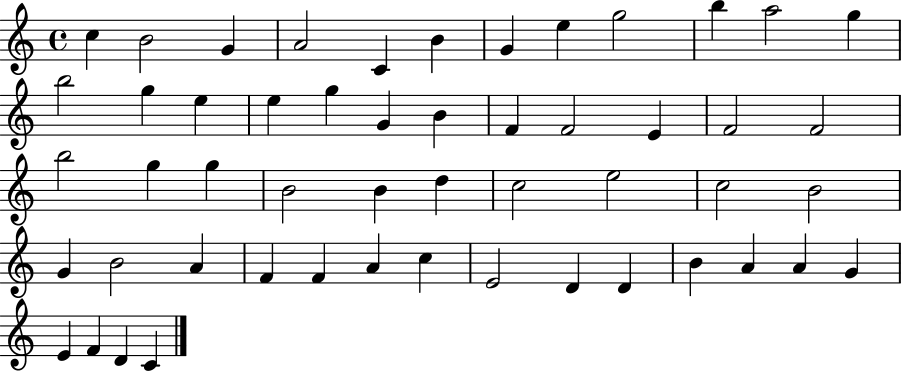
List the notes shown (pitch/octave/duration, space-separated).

C5/q B4/h G4/q A4/h C4/q B4/q G4/q E5/q G5/h B5/q A5/h G5/q B5/h G5/q E5/q E5/q G5/q G4/q B4/q F4/q F4/h E4/q F4/h F4/h B5/h G5/q G5/q B4/h B4/q D5/q C5/h E5/h C5/h B4/h G4/q B4/h A4/q F4/q F4/q A4/q C5/q E4/h D4/q D4/q B4/q A4/q A4/q G4/q E4/q F4/q D4/q C4/q